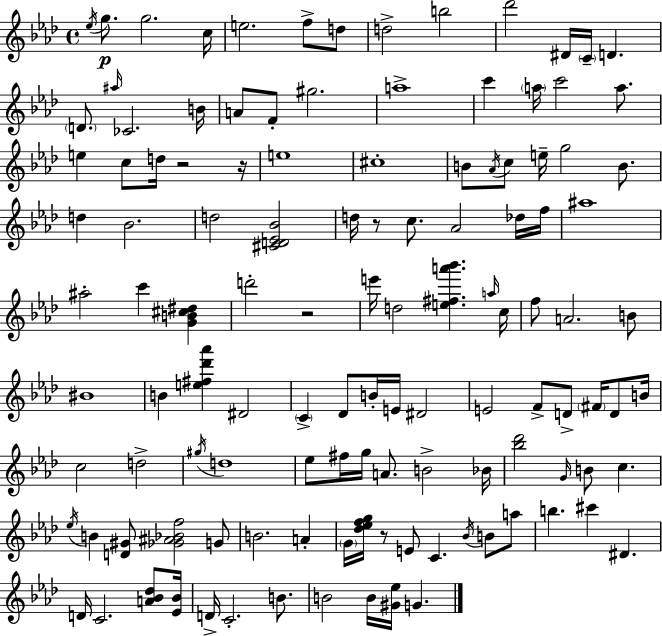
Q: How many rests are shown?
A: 5